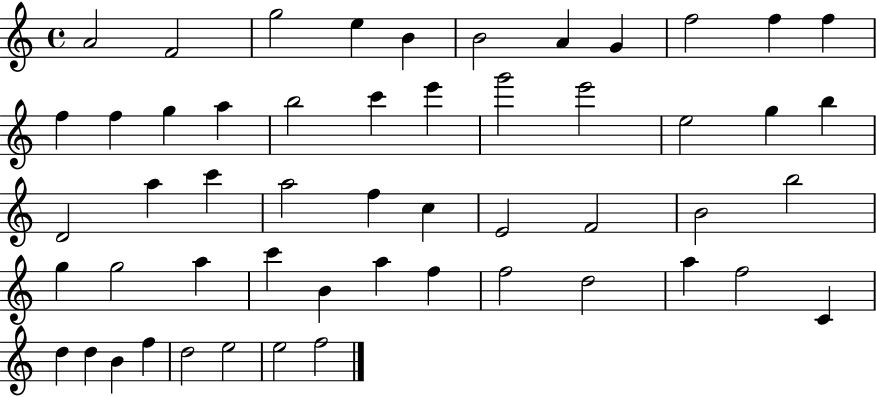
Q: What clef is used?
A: treble